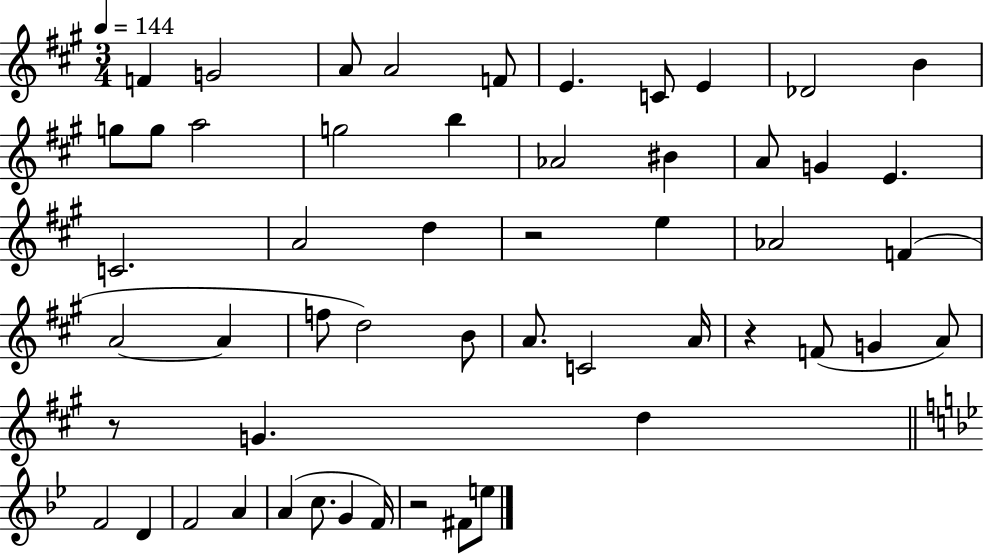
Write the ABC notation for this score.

X:1
T:
M:3/4
L:1/8
Q:1/4=144
K:A
=F2 =G4 | A A4 =F | E3 =C E2 | _D4 B2 |
=g =g a4 | =g4 b2 | _A4 ^B2 | A =G2 E3 |
=C6 | A4 d2 | z4 e2 | _A4 (=F2 |
A4- A2 | =f d4) B | A3/2 =C4 A/2 | z2 (=F =G2 A) |
z =G3 d2 ||
K:Gm
F4 D2 | F4 A2 | (A2 c3/2 G2 F/2) | z4 ^F =e |]